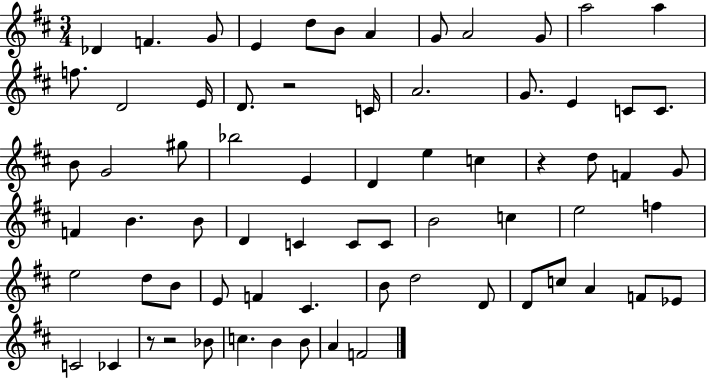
{
  \clef treble
  \numericTimeSignature
  \time 3/4
  \key d \major
  des'4 f'4. g'8 | e'4 d''8 b'8 a'4 | g'8 a'2 g'8 | a''2 a''4 | \break f''8. d'2 e'16 | d'8. r2 c'16 | a'2. | g'8. e'4 c'8 c'8. | \break b'8 g'2 gis''8 | bes''2 e'4 | d'4 e''4 c''4 | r4 d''8 f'4 g'8 | \break f'4 b'4. b'8 | d'4 c'4 c'8 c'8 | b'2 c''4 | e''2 f''4 | \break e''2 d''8 b'8 | e'8 f'4 cis'4. | b'8 d''2 d'8 | d'8 c''8 a'4 f'8 ees'8 | \break c'2 ces'4 | r8 r2 bes'8 | c''4. b'4 b'8 | a'4 f'2 | \break \bar "|."
}